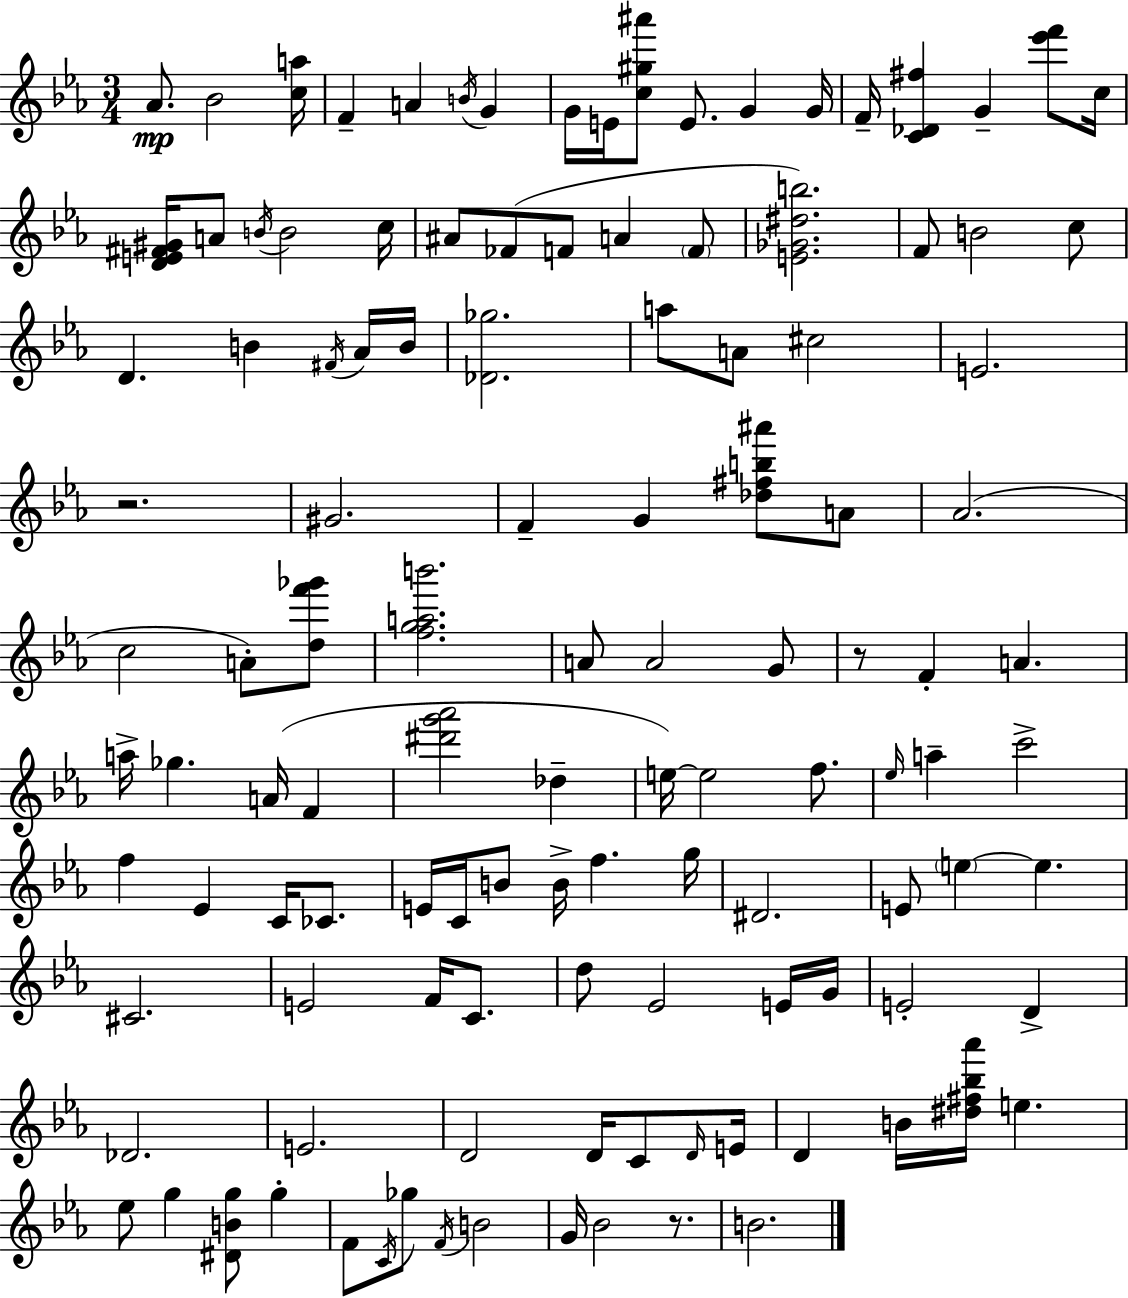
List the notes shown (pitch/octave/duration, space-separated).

Ab4/e. Bb4/h [C5,A5]/s F4/q A4/q {B4/s} G4/q G4/s E4/s [C5,G#5,A#6]/e E4/e. G4/q G4/s F4/s [C4,Db4,F#5]/q G4/q [Eb6,F6]/e C5/s [D4,E4,F#4,G#4]/s A4/e {B4/s} B4/h C5/s A#4/e Fb4/e F4/e A4/q F4/e [E4,Gb4,D#5,B5]/h. F4/e B4/h C5/e D4/q. B4/q {F#4/s} Ab4/s B4/s [Db4,Gb5]/h. A5/e A4/e C#5/h E4/h. R/h. G#4/h. F4/q G4/q [Db5,F#5,B5,A#6]/e A4/e Ab4/h. C5/h A4/e [D5,F6,Gb6]/e [F5,G5,A5,B6]/h. A4/e A4/h G4/e R/e F4/q A4/q. A5/s Gb5/q. A4/s F4/q [D#6,G6,Ab6]/h Db5/q E5/s E5/h F5/e. {Eb5/s} A5/q C6/h F5/q Eb4/q C4/s Cb4/e. E4/s C4/s B4/e B4/s F5/q. G5/s D#4/h. E4/e E5/q E5/q. C#4/h. E4/h F4/s C4/e. D5/e Eb4/h E4/s G4/s E4/h D4/q Db4/h. E4/h. D4/h D4/s C4/e {D4/s} E4/s D4/q B4/s [D#5,F#5,Bb5,Ab6]/s E5/q. Eb5/e G5/q [D#4,B4,G5]/e G5/q F4/e {C4/s} Gb5/e {F4/s} B4/h G4/s Bb4/h R/e. B4/h.